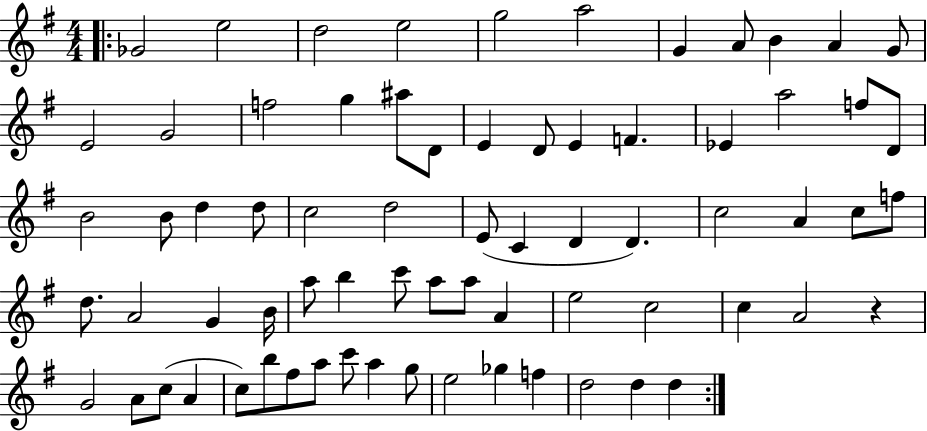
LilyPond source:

{
  \clef treble
  \numericTimeSignature
  \time 4/4
  \key g \major
  \repeat volta 2 { \bar ".|:" ges'2 e''2 | d''2 e''2 | g''2 a''2 | g'4 a'8 b'4 a'4 g'8 | \break e'2 g'2 | f''2 g''4 ais''8 d'8 | e'4 d'8 e'4 f'4. | ees'4 a''2 f''8 d'8 | \break b'2 b'8 d''4 d''8 | c''2 d''2 | e'8( c'4 d'4 d'4.) | c''2 a'4 c''8 f''8 | \break d''8. a'2 g'4 b'16 | a''8 b''4 c'''8 a''8 a''8 a'4 | e''2 c''2 | c''4 a'2 r4 | \break g'2 a'8 c''8( a'4 | c''8) b''8 fis''8 a''8 c'''8 a''4 g''8 | e''2 ges''4 f''4 | d''2 d''4 d''4 | \break }
}